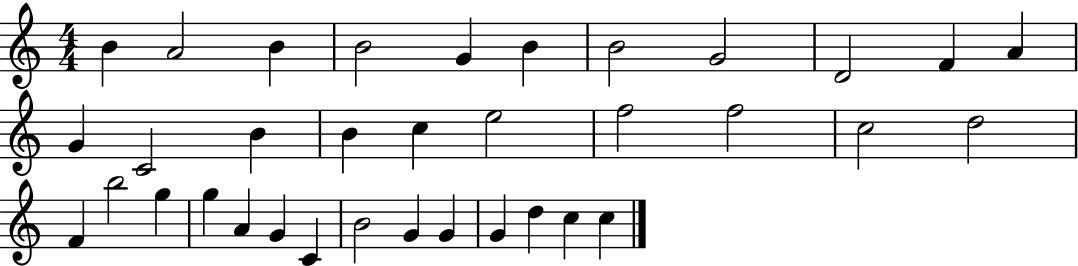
{
  \clef treble
  \numericTimeSignature
  \time 4/4
  \key c \major
  b'4 a'2 b'4 | b'2 g'4 b'4 | b'2 g'2 | d'2 f'4 a'4 | \break g'4 c'2 b'4 | b'4 c''4 e''2 | f''2 f''2 | c''2 d''2 | \break f'4 b''2 g''4 | g''4 a'4 g'4 c'4 | b'2 g'4 g'4 | g'4 d''4 c''4 c''4 | \break \bar "|."
}